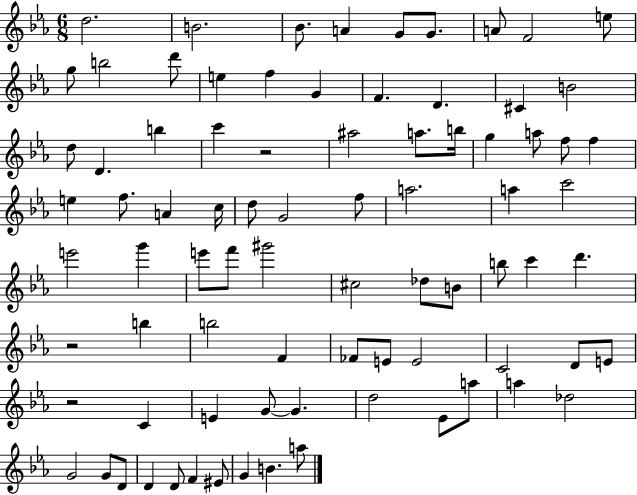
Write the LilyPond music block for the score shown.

{
  \clef treble
  \numericTimeSignature
  \time 6/8
  \key ees \major
  d''2. | b'2. | bes'8. a'4 g'8 g'8. | a'8 f'2 e''8 | \break g''8 b''2 d'''8 | e''4 f''4 g'4 | f'4. d'4. | cis'4 b'2 | \break d''8 d'4. b''4 | c'''4 r2 | ais''2 a''8. b''16 | g''4 a''8 f''8 f''4 | \break e''4 f''8. a'4 c''16 | d''8 g'2 f''8 | a''2. | a''4 c'''2 | \break e'''2 g'''4 | e'''8 f'''8 gis'''2 | cis''2 des''8 b'8 | b''8 c'''4 d'''4. | \break r2 b''4 | b''2 f'4 | fes'8 e'8 e'2 | c'2 d'8 e'8 | \break r2 c'4 | e'4 g'8~ g'4. | d''2 ees'8 a''8 | a''4 des''2 | \break g'2 g'8 d'8 | d'4 d'8 f'4 eis'8 | g'4 b'4. a''8 | \bar "|."
}